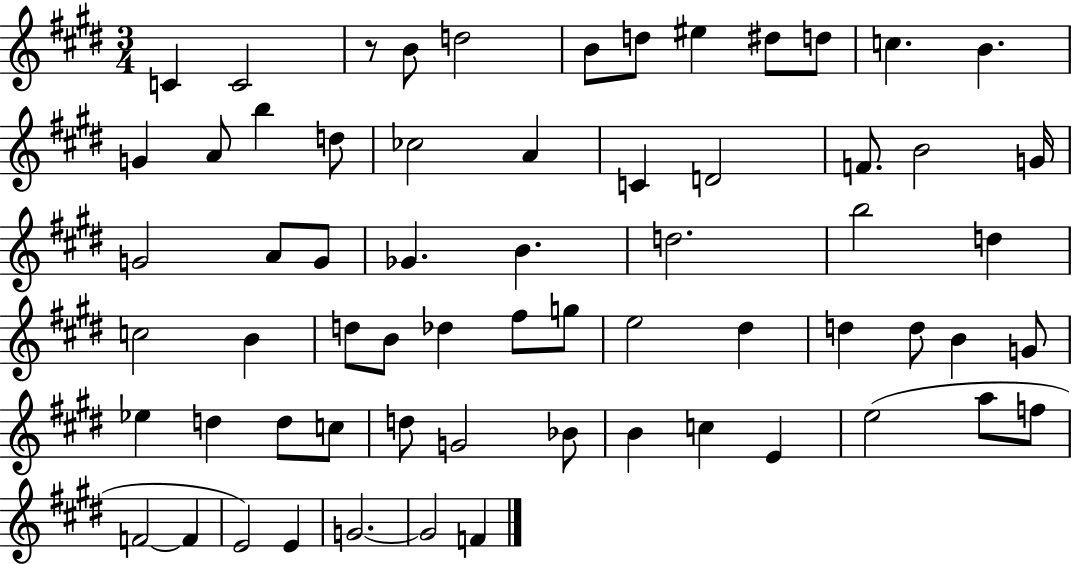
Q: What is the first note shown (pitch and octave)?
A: C4